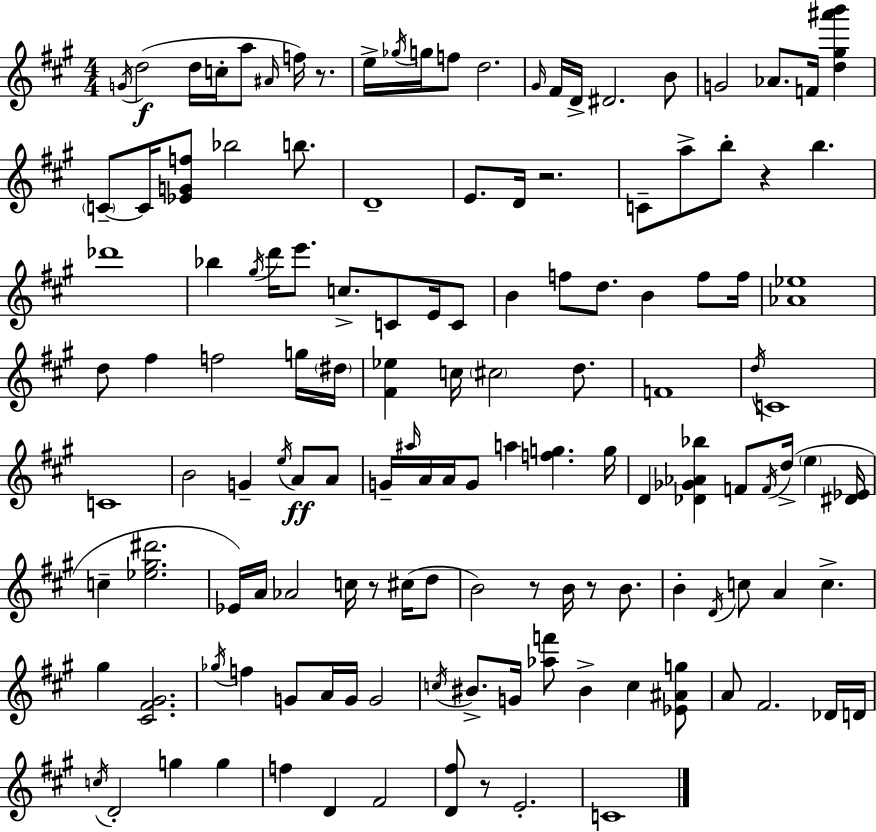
X:1
T:
M:4/4
L:1/8
K:A
{/=G/2} (!f!d4 d/2 .=c/2 a {^A/2} =f/2) z3/2 | !accent!e/2 {/_g/2} =g/2 =f d6 | {G/2} F/2 !accent!D/2 ^D6 B | =G4 _A3/2 =F/2 [d^g^a'b']2 |
!tenuto!=C- =C/2 [_E=G=f] _b4 =b3/2 | !tenuto!D8 | E3/2 D/2 z6 | !tenuto!=C !accent!a .b z2 b3 |
_d'8 | _b2 {/g/2} d'/2 e'3/2 !accent!=c3/2 =C E/2 =C | B2 =f d3/2 B2 =f =f/2 | [_A_e]8 |
d f2 =f4 =g/2 ^d/2 | [F_e]2 =c/2 ^c4 d3/2 | =F8 | {/d/2} =C8 |
=C8 | B4 !tenuto!=G2 {/e/2} !ff!A A | !tenuto!=G/2 {^a/2} =A/2 =A/2 =G =a2 [=f=g]3 =g/2 | D2 [_D_G_A_b]2 =F {/=F/2} (!accent!=d/2 e2 [^D_E]/2 |
!tenuto!=c2 [_eg^d']6 | _E/2) A/2 _A4 =c/2 z (^c/2 d | B4) z B/2 z B3/2 | .B2 {/D/2} =c A2 !accent!=c3 |
g2 [CFG]6 | {/_g/2} =f2 =G A/2 =G/2 =G4 | {/=c/2} !accent!^B3/2 =G/2 [_a=f'] !accent!^B2 =c2 [_E^A=g] | A F6 _D/2 =D/2 |
{/=c/2} .D4 =g2 =g2 | =f2 D2 ^F4 | [Df] z .E6 | =C8 |]